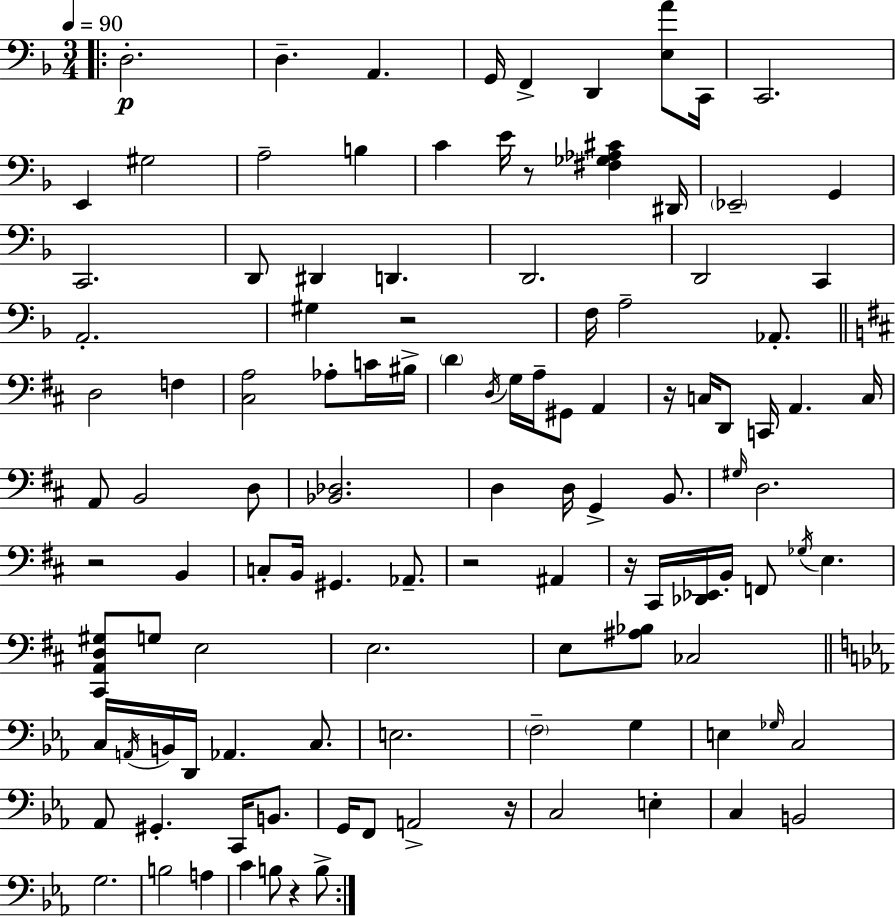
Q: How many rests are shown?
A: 8